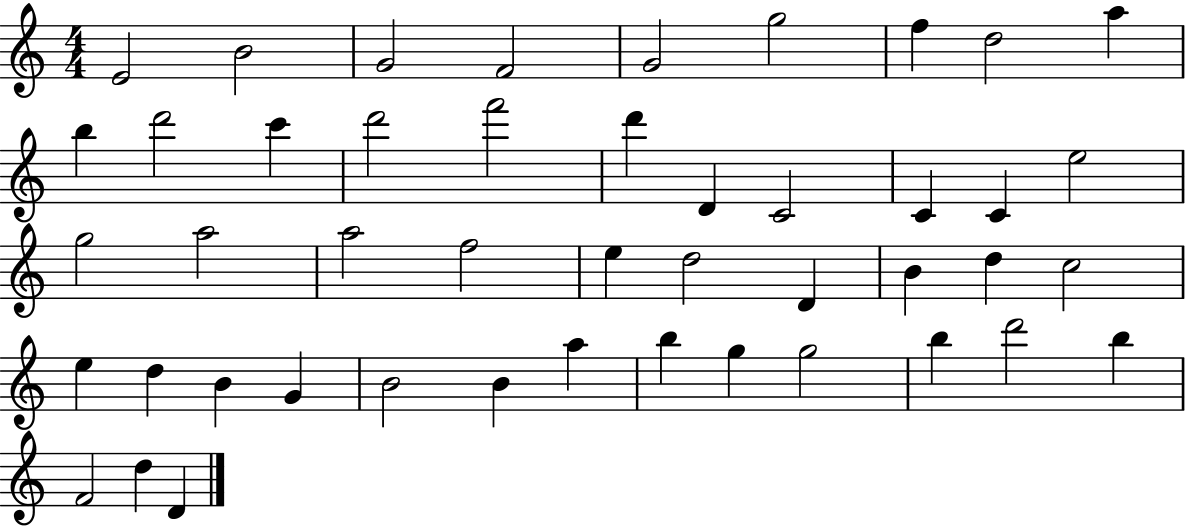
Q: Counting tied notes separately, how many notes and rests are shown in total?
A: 46